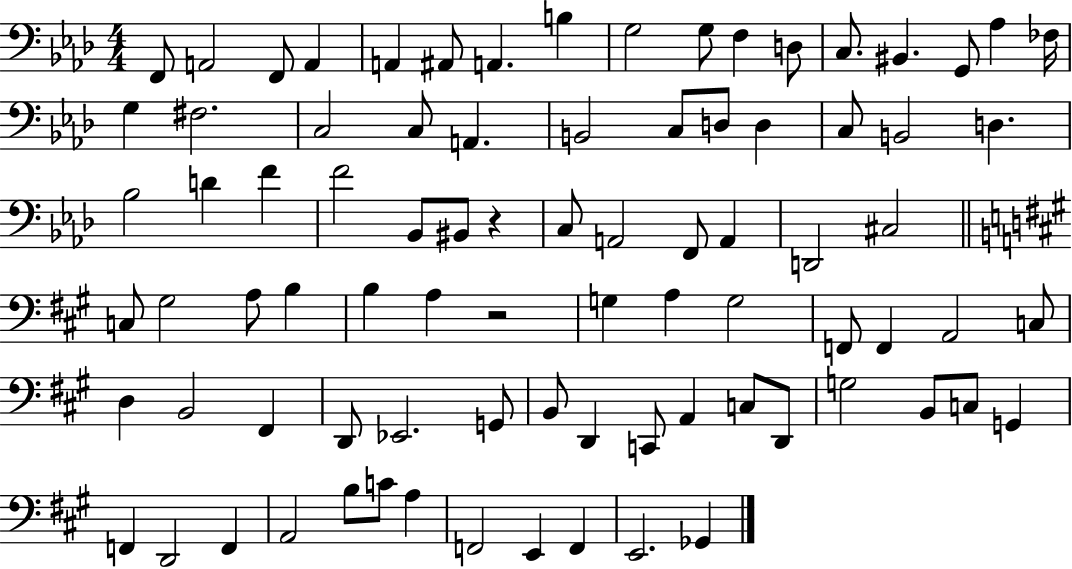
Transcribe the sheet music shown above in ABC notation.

X:1
T:
M:4/4
L:1/8
K:Ab clef=bass
F,, =A,,4 F,, =A,,2 | =A,,2 ^A,, =A,,3 =B,2 | G,4 G, F,2 =D, | C,3/2 ^B,,3 G,, A,2 _F,/2 |
G,2 ^F,6 | C,4 C, =A,,3 | =B,,4 C, =D, =D,2 | C, =B,,4 =D,3 |
B,4 =D2 F2 | F4 B,, ^B,, z2 | C, =A,,4 F,, =A,,2 | =D,,4 ^C,4 ||
K:A clef=bass
=C, G,4 A, B,2 | B,2 A,2 z4 | =G,2 A,2 =G,4 | =F,, =F,,2 A,,4 =C, |
D,2 B,,4 F,,2 | D,, _E,,6 =G,, | B,, D,,2 =C,, A,,2 =C, D,, | =G,4 B,, =C, =G,,2 |
=F,,2 D,,4 =F,,2 | A,,4 B, =C A,2 | =F,,4 E,,2 =F,,2 | E,,6 _G,,2 |]